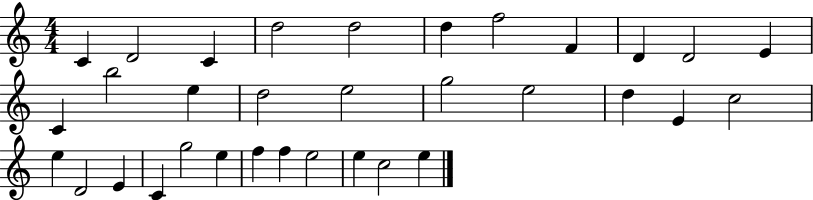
{
  \clef treble
  \numericTimeSignature
  \time 4/4
  \key c \major
  c'4 d'2 c'4 | d''2 d''2 | d''4 f''2 f'4 | d'4 d'2 e'4 | \break c'4 b''2 e''4 | d''2 e''2 | g''2 e''2 | d''4 e'4 c''2 | \break e''4 d'2 e'4 | c'4 g''2 e''4 | f''4 f''4 e''2 | e''4 c''2 e''4 | \break \bar "|."
}